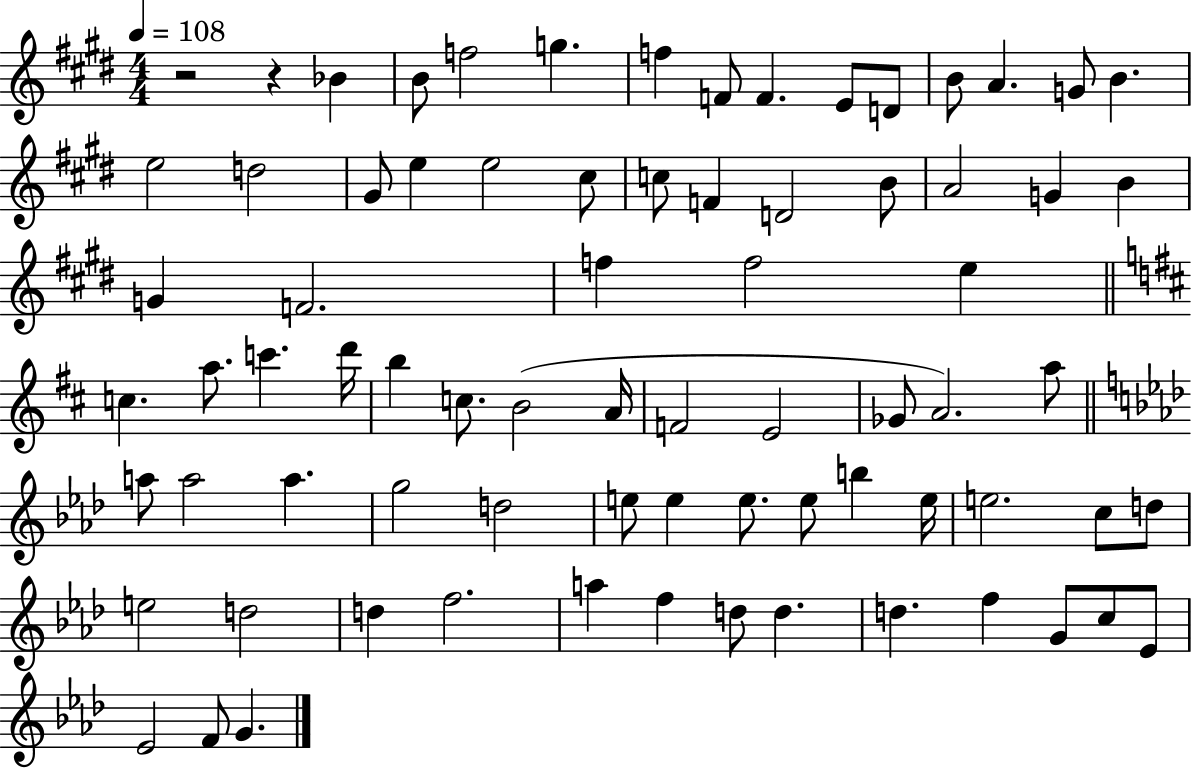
X:1
T:
M:4/4
L:1/8
Q:1/4=108
K:E
z4 z2 _B2 | B =f4 =g3 | =f2 =F =F3 E =D | B A3 =G B3 |
e4 =d4 | G e2 e4 c | =c =F2 =D4 B | A4 =G2 B2 |
=G2 =F6 | =f2 =f4 e2 ||
K:D
=c3 a3/2 =c'3 d'/2 | b2 =c3/2 (B4 A/2 | =F4 E4 | _G A6) a ||
K:Fm
=a =a4 =a3 | g4 =d4 | =e =e2 =e3/2 =e =b2 =e/2 | =e6 c =d |
=e4 =d4 | =d2 f6 | =a2 f2 =d =d3 | =d3 f2 G c E |
E4 F G3 |]